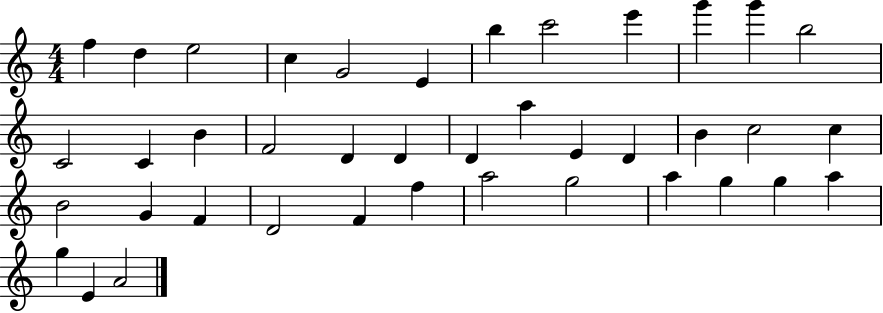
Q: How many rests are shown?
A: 0